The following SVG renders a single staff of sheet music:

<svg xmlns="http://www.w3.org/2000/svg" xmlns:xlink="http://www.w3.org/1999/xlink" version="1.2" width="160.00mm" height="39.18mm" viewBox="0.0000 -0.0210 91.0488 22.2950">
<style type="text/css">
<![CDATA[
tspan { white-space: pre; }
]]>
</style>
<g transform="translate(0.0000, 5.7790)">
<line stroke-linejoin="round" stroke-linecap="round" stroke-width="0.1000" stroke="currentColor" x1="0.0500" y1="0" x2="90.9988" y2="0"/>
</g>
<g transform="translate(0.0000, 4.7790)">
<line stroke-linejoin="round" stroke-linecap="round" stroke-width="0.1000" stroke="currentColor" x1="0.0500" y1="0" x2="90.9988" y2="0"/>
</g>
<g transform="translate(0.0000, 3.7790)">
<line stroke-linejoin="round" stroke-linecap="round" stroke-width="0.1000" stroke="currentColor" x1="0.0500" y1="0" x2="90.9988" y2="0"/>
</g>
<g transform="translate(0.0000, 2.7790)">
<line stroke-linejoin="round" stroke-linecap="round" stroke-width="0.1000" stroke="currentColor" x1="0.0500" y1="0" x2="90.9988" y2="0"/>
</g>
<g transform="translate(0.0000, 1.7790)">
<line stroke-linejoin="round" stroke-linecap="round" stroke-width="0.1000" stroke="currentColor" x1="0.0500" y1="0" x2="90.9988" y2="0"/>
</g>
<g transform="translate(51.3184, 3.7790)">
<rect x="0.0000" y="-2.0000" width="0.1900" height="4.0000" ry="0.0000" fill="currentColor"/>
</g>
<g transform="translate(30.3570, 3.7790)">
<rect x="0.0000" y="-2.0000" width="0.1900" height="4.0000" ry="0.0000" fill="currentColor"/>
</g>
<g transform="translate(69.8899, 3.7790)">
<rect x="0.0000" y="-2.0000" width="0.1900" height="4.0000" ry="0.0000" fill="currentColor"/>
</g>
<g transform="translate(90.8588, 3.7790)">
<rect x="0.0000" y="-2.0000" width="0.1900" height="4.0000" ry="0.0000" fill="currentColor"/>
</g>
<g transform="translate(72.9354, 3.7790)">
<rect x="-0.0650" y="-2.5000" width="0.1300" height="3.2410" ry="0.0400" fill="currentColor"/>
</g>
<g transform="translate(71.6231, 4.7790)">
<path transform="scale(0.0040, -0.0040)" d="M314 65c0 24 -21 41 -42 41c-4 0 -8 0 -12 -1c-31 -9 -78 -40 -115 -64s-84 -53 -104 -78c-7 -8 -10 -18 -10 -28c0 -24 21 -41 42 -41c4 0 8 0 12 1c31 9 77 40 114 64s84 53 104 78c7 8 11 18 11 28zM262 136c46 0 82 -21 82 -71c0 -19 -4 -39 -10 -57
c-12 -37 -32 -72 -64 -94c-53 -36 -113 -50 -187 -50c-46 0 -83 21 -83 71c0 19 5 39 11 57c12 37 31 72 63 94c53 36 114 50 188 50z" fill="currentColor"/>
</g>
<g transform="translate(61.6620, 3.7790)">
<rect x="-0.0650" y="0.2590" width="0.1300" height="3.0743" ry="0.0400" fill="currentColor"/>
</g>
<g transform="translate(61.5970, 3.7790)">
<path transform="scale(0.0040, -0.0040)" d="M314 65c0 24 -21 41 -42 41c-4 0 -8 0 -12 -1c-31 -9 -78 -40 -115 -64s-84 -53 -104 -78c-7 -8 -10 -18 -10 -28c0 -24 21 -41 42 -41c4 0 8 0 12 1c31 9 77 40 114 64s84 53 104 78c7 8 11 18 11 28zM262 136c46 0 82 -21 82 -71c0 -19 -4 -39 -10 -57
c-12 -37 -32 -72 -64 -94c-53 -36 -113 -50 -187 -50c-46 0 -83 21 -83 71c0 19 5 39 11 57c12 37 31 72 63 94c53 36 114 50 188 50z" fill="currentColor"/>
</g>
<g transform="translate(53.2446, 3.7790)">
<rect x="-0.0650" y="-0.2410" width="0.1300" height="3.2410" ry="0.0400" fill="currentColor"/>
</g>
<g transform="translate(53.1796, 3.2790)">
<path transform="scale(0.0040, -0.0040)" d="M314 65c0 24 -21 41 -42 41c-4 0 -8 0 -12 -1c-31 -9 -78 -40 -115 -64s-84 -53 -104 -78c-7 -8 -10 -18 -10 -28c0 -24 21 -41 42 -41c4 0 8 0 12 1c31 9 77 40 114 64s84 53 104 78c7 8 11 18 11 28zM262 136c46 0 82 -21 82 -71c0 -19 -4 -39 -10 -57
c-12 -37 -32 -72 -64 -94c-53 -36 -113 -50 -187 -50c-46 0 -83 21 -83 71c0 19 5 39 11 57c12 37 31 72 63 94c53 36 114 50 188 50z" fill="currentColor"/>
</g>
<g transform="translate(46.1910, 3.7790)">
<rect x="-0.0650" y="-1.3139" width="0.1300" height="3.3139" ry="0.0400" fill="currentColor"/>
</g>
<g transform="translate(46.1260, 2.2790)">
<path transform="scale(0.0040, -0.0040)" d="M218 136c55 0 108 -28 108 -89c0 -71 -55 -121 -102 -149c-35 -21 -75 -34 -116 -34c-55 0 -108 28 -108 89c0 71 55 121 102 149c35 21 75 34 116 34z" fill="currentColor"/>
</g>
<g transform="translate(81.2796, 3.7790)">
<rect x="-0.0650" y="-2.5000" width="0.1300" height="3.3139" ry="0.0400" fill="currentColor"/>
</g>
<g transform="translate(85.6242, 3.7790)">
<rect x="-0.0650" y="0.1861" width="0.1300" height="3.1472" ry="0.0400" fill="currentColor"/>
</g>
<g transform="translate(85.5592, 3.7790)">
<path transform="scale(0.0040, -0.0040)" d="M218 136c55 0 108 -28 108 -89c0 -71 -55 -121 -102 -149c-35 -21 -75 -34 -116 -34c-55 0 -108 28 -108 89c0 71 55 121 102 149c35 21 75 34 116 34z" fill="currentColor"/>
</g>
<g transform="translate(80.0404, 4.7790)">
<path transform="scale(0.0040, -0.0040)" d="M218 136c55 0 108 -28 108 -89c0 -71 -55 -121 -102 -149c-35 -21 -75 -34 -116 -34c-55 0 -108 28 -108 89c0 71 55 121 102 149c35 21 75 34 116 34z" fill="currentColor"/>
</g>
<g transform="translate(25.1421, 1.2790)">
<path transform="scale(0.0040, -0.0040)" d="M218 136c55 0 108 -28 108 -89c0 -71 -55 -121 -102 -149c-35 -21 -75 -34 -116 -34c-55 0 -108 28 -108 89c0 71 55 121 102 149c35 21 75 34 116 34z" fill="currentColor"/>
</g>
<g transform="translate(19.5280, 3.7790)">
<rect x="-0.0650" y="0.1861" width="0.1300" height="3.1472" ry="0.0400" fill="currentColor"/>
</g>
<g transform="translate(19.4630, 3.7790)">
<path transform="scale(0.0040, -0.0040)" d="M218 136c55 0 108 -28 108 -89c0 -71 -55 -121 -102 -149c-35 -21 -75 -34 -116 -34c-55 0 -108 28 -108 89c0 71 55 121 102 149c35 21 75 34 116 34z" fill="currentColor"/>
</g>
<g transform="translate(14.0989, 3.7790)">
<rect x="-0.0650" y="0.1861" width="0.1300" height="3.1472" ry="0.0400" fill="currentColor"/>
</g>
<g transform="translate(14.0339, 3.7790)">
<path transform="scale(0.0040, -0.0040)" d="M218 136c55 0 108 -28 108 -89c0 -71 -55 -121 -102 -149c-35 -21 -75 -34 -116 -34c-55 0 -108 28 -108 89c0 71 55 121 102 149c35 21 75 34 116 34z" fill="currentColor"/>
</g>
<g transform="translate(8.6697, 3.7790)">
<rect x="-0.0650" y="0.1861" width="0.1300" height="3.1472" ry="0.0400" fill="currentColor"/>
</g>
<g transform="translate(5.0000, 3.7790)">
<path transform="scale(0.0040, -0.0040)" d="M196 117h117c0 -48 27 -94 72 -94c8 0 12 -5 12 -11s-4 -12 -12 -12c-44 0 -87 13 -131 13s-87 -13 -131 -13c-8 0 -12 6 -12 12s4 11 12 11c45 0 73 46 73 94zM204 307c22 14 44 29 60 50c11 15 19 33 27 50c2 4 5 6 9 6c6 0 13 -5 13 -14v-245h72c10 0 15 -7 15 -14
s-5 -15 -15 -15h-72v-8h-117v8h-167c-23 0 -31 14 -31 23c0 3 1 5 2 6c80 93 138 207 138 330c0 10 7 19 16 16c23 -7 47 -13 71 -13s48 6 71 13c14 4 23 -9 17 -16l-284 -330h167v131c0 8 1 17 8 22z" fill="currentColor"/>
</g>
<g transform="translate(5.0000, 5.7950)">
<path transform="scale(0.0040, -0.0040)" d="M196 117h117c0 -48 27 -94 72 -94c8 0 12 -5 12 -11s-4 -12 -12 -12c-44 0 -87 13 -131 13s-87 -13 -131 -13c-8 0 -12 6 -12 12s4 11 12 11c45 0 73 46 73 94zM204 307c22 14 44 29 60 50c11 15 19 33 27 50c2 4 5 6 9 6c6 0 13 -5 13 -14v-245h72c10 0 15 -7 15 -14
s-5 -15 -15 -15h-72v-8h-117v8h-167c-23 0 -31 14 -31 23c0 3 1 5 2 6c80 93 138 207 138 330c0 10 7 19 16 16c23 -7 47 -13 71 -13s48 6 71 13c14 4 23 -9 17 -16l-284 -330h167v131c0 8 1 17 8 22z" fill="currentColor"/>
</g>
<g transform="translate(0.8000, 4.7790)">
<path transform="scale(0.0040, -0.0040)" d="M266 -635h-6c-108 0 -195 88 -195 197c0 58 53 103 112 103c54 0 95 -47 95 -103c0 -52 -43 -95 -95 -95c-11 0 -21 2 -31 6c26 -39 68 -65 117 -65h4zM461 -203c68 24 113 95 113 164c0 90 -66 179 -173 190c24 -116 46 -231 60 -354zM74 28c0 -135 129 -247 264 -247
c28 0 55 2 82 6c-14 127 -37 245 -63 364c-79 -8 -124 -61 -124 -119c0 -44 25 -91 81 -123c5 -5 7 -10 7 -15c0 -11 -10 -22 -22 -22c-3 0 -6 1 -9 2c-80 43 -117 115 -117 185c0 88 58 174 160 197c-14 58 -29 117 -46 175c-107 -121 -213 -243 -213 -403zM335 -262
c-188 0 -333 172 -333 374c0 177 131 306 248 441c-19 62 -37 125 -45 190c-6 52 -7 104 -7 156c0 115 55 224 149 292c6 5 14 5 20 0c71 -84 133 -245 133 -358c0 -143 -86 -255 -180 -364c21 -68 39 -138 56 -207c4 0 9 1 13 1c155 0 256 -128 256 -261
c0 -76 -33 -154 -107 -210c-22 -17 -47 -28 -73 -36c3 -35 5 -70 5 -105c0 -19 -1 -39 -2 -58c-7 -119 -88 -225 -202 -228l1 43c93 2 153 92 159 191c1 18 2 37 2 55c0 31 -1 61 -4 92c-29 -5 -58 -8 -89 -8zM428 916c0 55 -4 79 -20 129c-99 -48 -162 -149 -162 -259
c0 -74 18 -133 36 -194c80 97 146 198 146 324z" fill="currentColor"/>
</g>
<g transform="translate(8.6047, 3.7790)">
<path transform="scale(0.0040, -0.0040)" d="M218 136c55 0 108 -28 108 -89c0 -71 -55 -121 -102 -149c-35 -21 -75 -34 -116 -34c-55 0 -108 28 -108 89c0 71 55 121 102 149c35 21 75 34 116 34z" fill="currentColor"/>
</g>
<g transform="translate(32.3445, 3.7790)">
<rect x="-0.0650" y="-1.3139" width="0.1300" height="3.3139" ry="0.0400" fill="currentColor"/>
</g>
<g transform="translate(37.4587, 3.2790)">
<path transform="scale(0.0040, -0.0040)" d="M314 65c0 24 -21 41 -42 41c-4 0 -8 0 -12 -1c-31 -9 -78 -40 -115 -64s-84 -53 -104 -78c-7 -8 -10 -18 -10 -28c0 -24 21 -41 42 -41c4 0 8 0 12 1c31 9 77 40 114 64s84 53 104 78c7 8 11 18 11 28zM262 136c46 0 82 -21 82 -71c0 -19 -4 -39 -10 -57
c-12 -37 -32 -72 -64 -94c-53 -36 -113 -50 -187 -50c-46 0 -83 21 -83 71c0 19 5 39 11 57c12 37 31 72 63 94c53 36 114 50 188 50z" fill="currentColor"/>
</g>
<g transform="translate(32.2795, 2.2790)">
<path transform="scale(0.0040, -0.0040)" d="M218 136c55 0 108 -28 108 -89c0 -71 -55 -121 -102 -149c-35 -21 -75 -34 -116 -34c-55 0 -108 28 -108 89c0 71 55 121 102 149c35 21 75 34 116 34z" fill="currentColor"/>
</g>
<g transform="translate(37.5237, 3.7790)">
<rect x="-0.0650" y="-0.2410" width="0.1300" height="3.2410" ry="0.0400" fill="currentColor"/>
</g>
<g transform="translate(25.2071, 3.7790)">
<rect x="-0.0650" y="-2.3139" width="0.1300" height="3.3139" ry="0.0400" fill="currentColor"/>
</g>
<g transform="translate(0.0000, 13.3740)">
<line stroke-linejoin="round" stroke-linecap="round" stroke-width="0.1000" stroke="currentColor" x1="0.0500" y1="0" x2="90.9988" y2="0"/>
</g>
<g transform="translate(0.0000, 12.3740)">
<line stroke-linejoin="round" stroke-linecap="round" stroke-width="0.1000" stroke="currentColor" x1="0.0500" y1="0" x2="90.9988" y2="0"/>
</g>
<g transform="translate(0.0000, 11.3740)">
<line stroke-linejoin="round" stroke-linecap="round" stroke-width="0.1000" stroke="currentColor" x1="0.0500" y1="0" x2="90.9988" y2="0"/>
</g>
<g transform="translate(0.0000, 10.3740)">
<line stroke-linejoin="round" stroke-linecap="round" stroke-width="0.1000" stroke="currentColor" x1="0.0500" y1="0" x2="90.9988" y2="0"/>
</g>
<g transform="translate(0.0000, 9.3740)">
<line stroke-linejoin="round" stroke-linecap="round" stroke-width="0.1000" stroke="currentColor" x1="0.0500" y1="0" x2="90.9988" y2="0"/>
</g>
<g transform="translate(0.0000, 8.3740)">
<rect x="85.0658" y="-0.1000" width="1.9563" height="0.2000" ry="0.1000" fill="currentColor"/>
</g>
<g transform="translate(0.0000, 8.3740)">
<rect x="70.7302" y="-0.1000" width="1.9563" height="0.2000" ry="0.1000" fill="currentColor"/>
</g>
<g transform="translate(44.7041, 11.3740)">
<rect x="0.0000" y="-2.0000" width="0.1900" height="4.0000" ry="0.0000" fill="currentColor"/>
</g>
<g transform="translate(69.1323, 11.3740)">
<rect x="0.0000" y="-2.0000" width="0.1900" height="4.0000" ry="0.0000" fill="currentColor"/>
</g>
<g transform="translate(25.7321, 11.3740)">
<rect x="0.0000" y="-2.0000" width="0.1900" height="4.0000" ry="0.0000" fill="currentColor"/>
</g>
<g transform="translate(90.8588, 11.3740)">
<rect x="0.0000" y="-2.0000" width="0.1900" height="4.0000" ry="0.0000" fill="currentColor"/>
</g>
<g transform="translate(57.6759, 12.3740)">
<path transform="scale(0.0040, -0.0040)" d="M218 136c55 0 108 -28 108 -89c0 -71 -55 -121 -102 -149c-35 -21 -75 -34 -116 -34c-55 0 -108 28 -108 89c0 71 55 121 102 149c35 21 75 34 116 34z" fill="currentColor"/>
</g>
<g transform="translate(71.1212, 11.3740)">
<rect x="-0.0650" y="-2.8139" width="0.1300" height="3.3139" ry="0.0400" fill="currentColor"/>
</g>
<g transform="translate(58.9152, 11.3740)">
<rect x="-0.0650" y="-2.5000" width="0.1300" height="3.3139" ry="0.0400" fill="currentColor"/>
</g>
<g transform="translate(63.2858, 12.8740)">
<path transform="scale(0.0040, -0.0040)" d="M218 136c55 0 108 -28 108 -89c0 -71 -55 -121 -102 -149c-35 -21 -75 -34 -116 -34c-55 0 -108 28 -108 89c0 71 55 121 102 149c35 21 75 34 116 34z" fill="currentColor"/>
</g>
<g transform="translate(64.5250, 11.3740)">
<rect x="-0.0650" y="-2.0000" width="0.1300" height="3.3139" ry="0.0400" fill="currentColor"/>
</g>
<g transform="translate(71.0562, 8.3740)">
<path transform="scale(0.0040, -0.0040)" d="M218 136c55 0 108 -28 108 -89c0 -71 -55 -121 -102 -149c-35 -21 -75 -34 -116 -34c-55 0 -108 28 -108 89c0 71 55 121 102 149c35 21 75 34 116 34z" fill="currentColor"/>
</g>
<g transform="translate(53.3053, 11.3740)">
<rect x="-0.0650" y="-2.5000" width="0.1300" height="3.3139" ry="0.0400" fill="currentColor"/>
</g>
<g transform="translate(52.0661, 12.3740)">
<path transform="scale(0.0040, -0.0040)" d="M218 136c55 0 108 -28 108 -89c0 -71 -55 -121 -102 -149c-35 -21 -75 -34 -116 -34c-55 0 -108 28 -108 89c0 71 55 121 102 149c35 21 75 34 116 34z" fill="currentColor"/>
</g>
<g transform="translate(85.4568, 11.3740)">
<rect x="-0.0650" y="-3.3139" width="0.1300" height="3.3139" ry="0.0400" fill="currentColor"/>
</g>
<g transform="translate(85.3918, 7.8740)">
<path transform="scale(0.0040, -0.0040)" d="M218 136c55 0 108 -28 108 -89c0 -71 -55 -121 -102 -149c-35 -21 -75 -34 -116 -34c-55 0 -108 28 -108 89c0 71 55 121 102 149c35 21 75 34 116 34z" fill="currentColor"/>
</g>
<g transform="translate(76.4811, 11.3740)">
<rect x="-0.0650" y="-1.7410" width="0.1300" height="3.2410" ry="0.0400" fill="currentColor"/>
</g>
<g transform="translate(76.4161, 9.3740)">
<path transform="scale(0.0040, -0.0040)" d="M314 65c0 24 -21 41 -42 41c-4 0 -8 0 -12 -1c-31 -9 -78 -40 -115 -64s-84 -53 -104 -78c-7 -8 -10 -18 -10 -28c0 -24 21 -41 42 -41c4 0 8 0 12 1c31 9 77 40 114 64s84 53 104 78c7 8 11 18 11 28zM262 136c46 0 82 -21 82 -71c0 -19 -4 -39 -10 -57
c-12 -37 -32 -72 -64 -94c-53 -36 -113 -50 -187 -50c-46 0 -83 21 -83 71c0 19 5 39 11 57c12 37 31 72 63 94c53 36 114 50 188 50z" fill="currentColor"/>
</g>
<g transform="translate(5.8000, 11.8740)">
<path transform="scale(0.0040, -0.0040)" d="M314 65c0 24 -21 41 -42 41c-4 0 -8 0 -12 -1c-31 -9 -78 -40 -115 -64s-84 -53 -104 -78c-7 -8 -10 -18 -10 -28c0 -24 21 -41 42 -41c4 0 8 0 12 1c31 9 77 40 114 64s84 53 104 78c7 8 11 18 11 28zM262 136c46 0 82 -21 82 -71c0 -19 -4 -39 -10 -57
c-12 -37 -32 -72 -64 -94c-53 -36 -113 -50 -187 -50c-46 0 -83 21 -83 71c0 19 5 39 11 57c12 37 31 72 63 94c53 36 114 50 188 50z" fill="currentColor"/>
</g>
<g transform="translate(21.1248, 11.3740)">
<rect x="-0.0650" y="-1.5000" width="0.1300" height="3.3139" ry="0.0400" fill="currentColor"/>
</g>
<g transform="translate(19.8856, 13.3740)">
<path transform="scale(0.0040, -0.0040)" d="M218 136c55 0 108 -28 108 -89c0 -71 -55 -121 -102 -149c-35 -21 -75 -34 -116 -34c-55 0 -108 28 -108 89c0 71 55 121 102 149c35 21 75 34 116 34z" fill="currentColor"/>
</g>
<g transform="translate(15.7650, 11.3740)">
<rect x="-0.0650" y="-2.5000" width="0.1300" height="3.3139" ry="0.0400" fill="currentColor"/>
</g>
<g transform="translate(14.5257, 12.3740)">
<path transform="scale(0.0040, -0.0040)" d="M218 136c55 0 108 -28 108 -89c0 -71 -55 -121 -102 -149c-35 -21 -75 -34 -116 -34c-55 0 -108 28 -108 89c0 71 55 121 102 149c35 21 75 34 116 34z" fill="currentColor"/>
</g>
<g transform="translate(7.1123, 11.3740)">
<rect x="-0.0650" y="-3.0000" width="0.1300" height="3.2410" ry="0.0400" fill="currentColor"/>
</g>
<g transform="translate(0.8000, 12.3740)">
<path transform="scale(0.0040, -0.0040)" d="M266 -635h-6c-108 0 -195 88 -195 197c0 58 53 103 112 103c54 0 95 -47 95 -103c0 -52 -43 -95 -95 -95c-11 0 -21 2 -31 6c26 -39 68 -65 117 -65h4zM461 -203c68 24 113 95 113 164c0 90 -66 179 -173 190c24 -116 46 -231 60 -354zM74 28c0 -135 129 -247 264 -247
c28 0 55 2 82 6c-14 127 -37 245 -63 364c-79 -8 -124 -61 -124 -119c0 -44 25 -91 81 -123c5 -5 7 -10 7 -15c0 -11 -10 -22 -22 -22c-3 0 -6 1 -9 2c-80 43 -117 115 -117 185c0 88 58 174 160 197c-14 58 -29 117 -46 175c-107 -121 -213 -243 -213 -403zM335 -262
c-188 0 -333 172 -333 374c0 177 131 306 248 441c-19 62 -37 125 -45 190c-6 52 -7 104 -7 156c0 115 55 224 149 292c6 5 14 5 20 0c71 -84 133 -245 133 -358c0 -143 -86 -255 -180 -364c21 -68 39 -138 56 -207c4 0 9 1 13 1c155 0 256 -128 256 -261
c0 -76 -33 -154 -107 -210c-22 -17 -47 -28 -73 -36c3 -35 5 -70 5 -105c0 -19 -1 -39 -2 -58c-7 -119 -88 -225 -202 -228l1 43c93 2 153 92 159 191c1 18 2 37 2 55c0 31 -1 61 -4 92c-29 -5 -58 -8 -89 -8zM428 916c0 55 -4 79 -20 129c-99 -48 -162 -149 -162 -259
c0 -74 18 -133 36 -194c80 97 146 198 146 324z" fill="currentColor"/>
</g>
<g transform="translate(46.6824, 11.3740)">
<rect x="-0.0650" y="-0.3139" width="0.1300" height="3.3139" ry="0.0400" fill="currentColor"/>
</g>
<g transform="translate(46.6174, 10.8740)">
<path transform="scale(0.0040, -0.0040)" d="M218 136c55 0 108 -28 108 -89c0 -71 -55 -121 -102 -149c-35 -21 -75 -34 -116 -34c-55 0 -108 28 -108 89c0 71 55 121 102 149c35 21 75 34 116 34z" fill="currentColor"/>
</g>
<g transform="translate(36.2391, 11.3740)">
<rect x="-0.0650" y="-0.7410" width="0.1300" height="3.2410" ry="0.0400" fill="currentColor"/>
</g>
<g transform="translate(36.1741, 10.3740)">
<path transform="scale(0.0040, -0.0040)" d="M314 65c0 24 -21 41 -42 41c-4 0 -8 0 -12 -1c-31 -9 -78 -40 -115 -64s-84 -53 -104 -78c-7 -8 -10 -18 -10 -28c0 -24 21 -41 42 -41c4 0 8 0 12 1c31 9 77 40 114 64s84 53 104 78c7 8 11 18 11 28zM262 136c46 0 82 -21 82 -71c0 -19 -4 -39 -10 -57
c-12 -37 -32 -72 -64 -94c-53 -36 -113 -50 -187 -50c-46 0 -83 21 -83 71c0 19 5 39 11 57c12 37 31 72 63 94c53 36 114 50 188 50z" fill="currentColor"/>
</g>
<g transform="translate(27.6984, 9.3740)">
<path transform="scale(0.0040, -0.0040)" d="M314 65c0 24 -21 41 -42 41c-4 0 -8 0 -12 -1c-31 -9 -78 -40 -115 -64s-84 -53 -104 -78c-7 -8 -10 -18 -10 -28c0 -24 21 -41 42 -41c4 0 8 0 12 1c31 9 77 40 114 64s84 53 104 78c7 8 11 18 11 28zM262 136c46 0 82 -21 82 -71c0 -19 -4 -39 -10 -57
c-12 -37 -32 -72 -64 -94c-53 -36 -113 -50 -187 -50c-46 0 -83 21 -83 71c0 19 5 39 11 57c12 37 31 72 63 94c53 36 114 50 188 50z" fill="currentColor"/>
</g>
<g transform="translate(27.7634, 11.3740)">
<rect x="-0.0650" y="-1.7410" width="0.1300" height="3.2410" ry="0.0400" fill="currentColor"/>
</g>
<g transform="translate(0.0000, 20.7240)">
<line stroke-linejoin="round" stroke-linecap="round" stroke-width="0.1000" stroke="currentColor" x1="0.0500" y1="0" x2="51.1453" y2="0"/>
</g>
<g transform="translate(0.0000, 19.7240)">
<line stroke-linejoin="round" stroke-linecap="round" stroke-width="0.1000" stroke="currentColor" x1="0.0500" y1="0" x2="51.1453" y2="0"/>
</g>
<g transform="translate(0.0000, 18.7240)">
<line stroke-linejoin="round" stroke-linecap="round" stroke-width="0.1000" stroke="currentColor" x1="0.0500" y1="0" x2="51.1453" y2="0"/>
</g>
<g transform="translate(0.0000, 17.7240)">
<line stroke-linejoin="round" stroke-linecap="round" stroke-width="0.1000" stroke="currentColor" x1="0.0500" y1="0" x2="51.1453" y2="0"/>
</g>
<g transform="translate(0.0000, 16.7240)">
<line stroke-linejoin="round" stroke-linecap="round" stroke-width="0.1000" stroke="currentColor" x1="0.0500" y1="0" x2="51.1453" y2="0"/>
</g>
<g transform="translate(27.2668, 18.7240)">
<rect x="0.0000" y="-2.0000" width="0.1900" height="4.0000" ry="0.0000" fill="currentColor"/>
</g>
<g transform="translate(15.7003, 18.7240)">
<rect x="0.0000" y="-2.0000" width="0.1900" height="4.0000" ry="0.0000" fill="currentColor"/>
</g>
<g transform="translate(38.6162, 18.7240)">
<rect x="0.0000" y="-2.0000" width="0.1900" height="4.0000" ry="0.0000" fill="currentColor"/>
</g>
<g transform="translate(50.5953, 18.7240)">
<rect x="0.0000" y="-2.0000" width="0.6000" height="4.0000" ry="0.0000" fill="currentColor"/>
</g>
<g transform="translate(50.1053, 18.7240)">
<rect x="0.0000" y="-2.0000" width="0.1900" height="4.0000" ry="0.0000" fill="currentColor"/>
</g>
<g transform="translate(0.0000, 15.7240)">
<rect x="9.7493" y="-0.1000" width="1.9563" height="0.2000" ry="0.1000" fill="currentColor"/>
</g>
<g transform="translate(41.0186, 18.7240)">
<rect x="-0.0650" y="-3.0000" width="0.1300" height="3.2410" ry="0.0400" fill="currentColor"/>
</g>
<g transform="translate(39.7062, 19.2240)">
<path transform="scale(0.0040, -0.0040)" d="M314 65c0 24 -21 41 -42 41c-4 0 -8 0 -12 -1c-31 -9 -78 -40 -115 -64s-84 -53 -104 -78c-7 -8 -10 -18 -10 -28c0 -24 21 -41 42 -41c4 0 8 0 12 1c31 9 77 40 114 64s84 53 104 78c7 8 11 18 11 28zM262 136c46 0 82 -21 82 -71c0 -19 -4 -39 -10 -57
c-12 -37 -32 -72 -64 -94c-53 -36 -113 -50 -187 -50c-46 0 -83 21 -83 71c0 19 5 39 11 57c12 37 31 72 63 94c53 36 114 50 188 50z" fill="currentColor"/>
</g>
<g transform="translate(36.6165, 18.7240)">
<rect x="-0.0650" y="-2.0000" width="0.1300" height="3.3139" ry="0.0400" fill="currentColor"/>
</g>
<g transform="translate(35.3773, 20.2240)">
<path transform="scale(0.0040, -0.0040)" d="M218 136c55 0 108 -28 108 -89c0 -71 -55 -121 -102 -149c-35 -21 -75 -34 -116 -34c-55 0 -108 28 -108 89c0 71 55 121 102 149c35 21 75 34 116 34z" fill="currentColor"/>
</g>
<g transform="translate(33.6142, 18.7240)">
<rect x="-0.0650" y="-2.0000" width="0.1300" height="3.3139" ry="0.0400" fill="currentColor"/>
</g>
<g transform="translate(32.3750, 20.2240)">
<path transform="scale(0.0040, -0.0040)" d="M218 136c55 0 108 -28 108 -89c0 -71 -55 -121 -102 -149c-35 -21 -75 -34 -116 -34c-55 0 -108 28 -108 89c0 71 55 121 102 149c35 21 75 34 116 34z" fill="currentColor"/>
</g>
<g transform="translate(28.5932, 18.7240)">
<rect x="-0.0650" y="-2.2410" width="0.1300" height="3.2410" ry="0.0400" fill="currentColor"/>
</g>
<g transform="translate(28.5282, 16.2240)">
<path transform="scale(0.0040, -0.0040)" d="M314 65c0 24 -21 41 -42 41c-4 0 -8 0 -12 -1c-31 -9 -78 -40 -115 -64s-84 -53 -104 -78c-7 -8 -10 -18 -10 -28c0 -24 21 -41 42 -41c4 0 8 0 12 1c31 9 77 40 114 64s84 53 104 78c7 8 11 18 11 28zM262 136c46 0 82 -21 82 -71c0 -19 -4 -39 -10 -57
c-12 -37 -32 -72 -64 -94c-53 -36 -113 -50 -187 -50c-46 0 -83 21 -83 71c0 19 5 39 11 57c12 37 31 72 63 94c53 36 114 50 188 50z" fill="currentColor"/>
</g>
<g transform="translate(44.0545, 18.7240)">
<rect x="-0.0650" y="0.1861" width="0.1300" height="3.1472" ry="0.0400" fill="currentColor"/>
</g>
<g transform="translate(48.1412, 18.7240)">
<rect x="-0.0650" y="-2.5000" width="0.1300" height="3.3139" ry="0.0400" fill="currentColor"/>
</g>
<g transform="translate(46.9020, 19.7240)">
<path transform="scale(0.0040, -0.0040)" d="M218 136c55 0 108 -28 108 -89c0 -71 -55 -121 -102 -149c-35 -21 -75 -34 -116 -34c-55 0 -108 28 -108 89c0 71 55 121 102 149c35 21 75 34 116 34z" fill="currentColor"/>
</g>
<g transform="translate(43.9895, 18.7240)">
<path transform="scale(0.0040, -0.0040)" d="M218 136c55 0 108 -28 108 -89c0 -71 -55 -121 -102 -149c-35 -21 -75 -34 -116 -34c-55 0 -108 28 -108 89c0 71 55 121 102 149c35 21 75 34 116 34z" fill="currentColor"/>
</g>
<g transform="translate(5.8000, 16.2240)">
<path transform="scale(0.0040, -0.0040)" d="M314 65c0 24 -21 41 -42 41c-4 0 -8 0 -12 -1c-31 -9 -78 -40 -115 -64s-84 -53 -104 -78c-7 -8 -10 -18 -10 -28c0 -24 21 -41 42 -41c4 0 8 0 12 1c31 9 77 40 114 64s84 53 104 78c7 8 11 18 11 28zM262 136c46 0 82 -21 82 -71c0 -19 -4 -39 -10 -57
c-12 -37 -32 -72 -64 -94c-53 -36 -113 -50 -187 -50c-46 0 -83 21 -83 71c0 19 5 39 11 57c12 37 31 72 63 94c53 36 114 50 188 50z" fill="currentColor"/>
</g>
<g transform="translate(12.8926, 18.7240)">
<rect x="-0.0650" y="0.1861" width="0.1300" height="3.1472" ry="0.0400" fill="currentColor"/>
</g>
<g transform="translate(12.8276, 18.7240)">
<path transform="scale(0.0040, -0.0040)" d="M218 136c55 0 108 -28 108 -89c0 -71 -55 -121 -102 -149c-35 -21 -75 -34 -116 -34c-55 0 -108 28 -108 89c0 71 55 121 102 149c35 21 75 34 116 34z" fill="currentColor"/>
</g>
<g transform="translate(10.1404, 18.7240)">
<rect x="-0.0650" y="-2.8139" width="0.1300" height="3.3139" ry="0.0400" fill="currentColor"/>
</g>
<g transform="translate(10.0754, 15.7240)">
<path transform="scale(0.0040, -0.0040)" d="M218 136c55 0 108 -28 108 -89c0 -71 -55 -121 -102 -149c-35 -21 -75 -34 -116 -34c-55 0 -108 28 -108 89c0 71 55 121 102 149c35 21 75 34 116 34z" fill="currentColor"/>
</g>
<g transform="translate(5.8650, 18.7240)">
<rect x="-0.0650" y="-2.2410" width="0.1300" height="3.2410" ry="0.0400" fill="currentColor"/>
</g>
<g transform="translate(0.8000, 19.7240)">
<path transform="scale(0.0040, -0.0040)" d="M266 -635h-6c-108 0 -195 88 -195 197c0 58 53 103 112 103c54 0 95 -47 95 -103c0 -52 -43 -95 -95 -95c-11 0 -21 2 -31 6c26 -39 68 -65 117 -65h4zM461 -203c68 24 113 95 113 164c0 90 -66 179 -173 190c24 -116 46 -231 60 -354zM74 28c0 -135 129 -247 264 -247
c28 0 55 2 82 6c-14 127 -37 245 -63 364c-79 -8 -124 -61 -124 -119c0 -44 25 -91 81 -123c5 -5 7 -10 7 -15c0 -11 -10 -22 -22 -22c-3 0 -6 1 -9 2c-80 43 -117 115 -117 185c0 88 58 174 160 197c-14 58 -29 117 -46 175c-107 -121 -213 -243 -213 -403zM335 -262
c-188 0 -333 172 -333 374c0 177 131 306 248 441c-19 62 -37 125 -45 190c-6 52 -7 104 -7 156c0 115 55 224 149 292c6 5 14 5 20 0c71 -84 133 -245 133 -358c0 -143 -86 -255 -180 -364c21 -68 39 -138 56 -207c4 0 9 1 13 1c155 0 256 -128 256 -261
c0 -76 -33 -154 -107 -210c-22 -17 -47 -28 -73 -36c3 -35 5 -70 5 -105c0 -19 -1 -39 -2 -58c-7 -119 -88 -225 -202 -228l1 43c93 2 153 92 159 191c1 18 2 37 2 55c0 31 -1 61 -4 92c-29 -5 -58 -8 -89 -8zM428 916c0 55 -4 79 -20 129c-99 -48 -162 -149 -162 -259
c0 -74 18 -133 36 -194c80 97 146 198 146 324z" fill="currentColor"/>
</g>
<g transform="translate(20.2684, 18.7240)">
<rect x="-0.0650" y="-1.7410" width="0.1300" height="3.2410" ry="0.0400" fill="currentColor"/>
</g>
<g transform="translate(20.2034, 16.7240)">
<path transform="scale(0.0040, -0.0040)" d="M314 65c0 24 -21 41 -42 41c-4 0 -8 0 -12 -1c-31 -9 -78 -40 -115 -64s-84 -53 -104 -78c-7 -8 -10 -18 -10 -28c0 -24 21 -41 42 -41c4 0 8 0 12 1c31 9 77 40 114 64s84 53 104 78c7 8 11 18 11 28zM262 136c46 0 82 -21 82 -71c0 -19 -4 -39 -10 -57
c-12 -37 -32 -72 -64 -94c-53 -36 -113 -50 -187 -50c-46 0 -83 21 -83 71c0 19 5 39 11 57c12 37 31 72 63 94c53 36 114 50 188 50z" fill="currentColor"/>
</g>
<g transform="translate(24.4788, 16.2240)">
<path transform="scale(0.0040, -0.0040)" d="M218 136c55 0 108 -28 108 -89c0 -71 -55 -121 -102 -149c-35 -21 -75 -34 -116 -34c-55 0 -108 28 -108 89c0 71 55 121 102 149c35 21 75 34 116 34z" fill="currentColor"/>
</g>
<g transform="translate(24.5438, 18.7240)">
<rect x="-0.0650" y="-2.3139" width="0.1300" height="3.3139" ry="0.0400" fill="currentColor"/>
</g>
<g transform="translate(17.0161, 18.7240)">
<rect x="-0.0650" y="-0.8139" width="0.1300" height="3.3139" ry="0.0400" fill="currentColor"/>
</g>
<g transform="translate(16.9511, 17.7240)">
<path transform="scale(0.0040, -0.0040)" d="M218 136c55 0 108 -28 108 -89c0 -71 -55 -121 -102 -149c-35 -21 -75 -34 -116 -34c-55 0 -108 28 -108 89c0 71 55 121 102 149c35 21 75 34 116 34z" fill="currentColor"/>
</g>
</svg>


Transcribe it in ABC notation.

X:1
T:
M:4/4
L:1/8
K:C
B2 B2 B2 g2 | e2 c4 e2 | c4 B4 | G4 G2 B2 |
A4 G2 E2 | f4 d4 | c2 G2 G2 F2 | a2 f4 b2 |
g4 a2 B2 | d2 f4 g2 | g4 F2 F2 | A4 B2 G2 |]